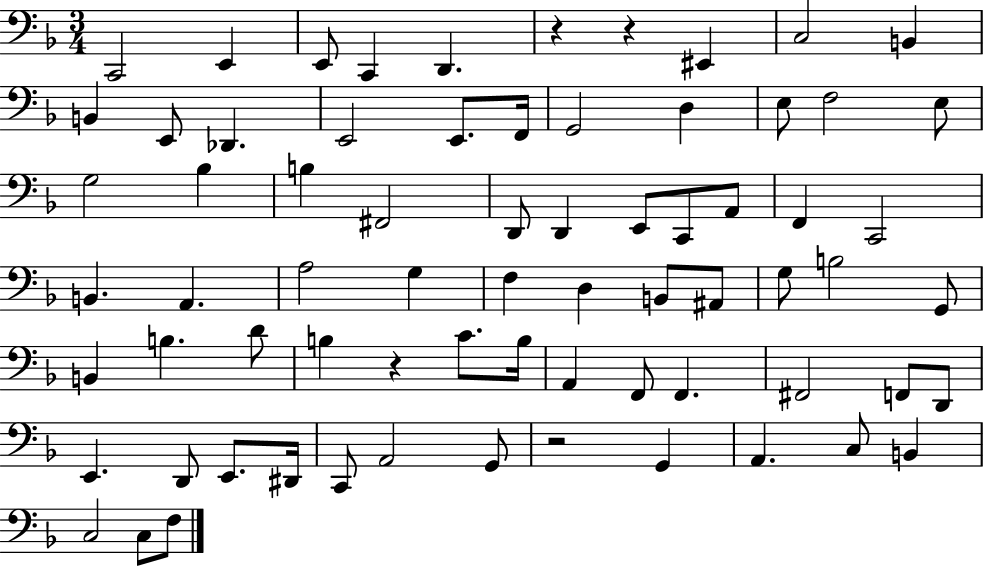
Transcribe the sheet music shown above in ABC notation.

X:1
T:
M:3/4
L:1/8
K:F clef=bass
C,,4 E,,2 | E,, C,,2 D,,3 | z2 z2 ^E,,2 | C,4 =B,,2 |
=B,,2 E,, _D,,3 | E,,4 E,,3/2 F,,/2 | G,,4 D,2 | E, F,4 E, |
G,4 B,2 | =B,2 ^F,,4 | D,, D,,2 E,, C,, A,, | F,,2 C,,4 |
=B,,3 A,,3 | A,4 G,2 | F,2 D,2 =B,, ^A,, | G, =B,4 G,, |
=B,,2 =B,3 D | =B,2 z2 C3/2 =B,/2 | A,,2 F,, F,,3 | ^F,,4 =F,, D,, |
E,,3 D,, E,,3/2 ^D,,/2 | C,, A,,4 G,, | z4 G,,2 | A,,3 C, =B,,2 |
C,4 C, F, |]